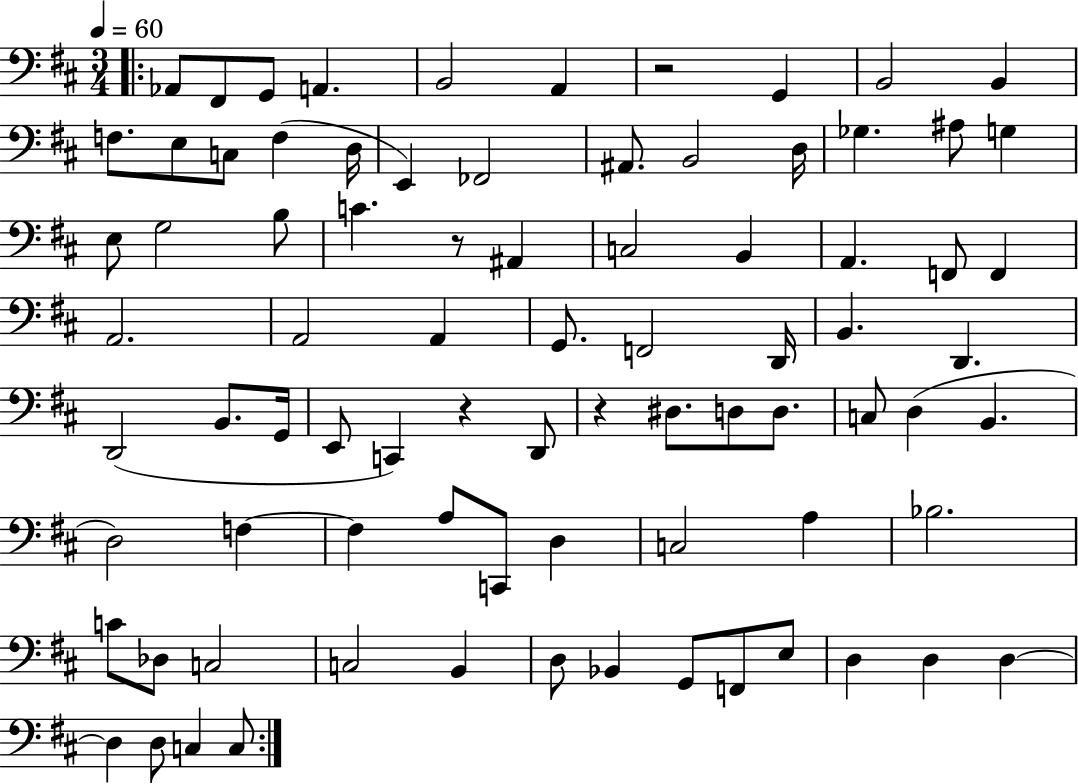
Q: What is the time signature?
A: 3/4